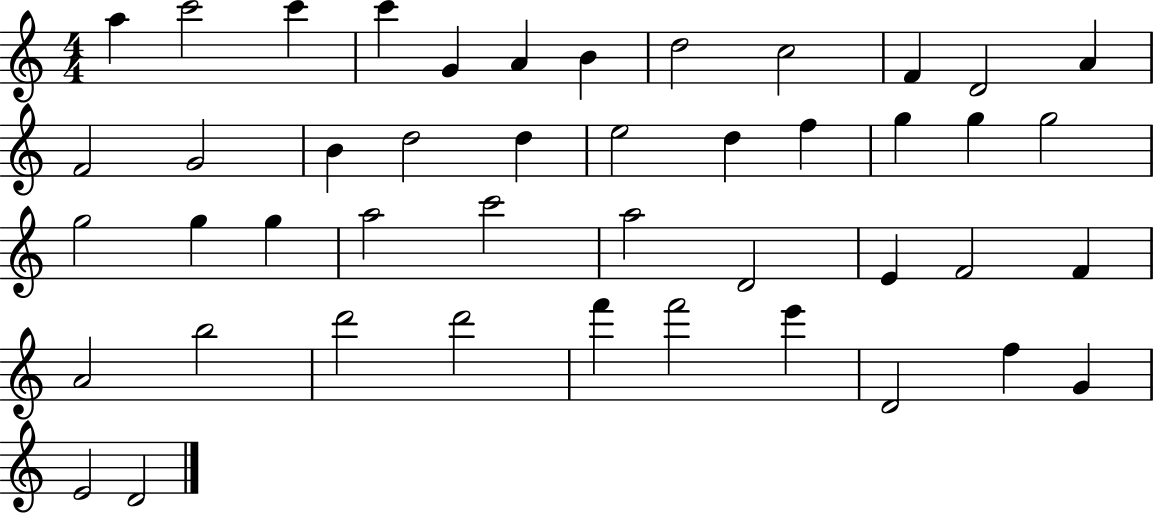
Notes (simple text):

A5/q C6/h C6/q C6/q G4/q A4/q B4/q D5/h C5/h F4/q D4/h A4/q F4/h G4/h B4/q D5/h D5/q E5/h D5/q F5/q G5/q G5/q G5/h G5/h G5/q G5/q A5/h C6/h A5/h D4/h E4/q F4/h F4/q A4/h B5/h D6/h D6/h F6/q F6/h E6/q D4/h F5/q G4/q E4/h D4/h